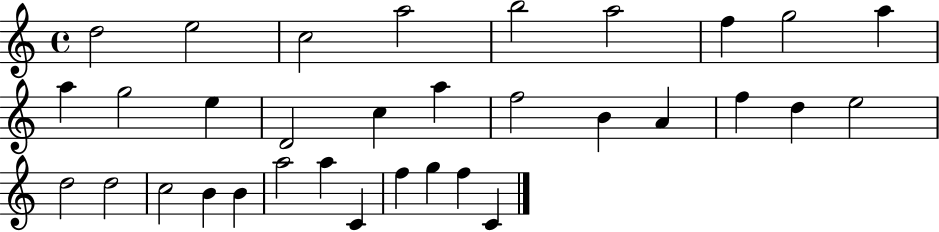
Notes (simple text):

D5/h E5/h C5/h A5/h B5/h A5/h F5/q G5/h A5/q A5/q G5/h E5/q D4/h C5/q A5/q F5/h B4/q A4/q F5/q D5/q E5/h D5/h D5/h C5/h B4/q B4/q A5/h A5/q C4/q F5/q G5/q F5/q C4/q